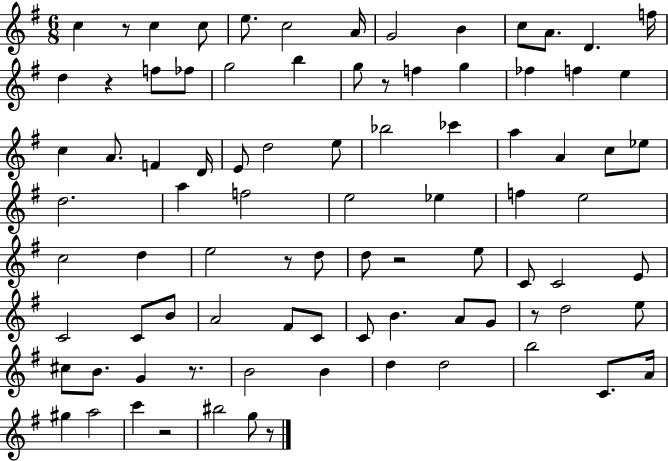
{
  \clef treble
  \numericTimeSignature
  \time 6/8
  \key g \major
  c''4 r8 c''4 c''8 | e''8. c''2 a'16 | g'2 b'4 | c''8 a'8. d'4. f''16 | \break d''4 r4 f''8 fes''8 | g''2 b''4 | g''8 r8 f''4 g''4 | fes''4 f''4 e''4 | \break c''4 a'8. f'4 d'16 | e'8 d''2 e''8 | bes''2 ces'''4 | a''4 a'4 c''8 ees''8 | \break d''2. | a''4 f''2 | e''2 ees''4 | f''4 e''2 | \break c''2 d''4 | e''2 r8 d''8 | d''8 r2 e''8 | c'8 c'2 e'8 | \break c'2 c'8 b'8 | a'2 fis'8 c'8 | c'8 b'4. a'8 g'8 | r8 d''2 e''8 | \break cis''8 b'8. g'4 r8. | b'2 b'4 | d''4 d''2 | b''2 c'8. a'16 | \break gis''4 a''2 | c'''4 r2 | bis''2 g''8 r8 | \bar "|."
}